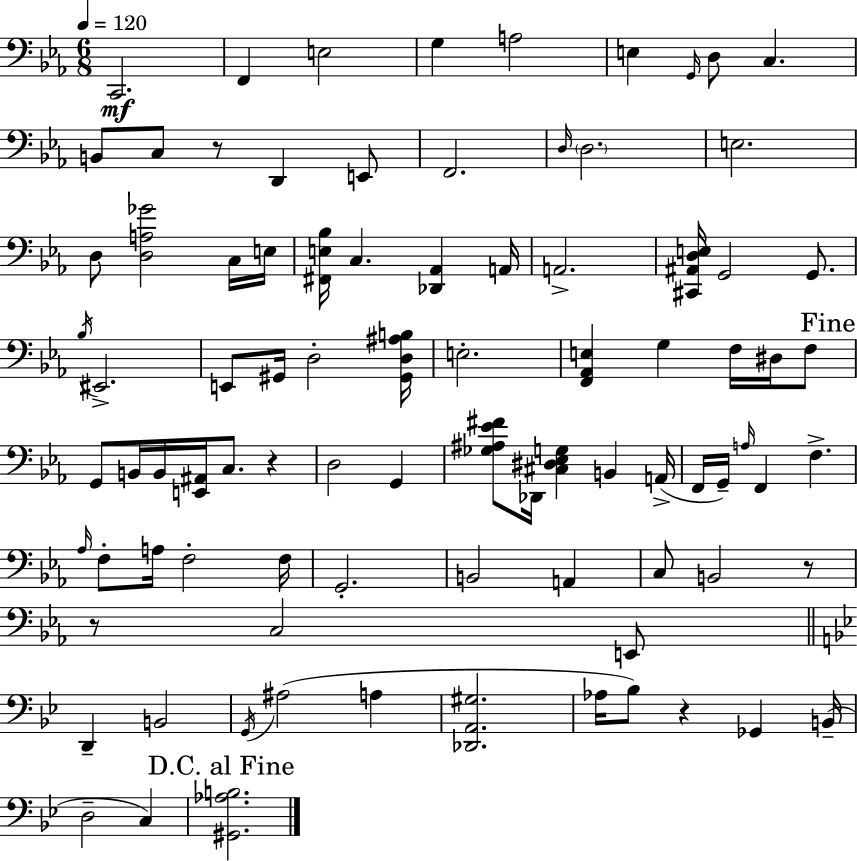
C2/h. F2/q E3/h G3/q A3/h E3/q {G2/s} D3/e C3/q. B2/e C3/e R/e D2/q E2/e F2/h. {D3/s} D3/h. E3/h. D3/e [D3,A3,Gb4]/h C3/s E3/s [F#2,E3,Bb3]/s C3/q. [Db2,Ab2]/q A2/s A2/h. [C#2,A#2,D3,E3]/s G2/h G2/e. {Bb3/s} E#2/h. E2/e G#2/s D3/h [G#2,D3,A#3,B3]/s E3/h. [F2,Ab2,E3]/q G3/q F3/s D#3/s F3/e G2/e B2/s B2/s [E2,A#2]/s C3/e. R/q D3/h G2/q [Gb3,A#3,Eb4,F#4]/e Db2/s [C#3,D#3,Eb3,G3]/q B2/q A2/s F2/s G2/s {A3/s} F2/q F3/q. {Ab3/s} F3/e A3/s F3/h F3/s G2/h. B2/h A2/q C3/e B2/h R/e R/e C3/h E2/e D2/q B2/h {G2/s} A#3/h A3/q [Db2,A2,G#3]/h. Ab3/s Bb3/e R/q Gb2/q B2/s D3/h C3/q [G#2,Ab3,B3]/h.